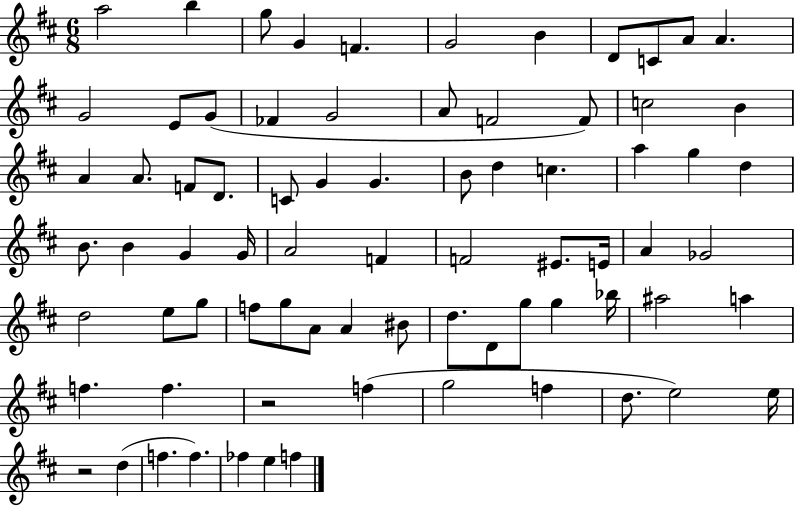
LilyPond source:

{
  \clef treble
  \numericTimeSignature
  \time 6/8
  \key d \major
  a''2 b''4 | g''8 g'4 f'4. | g'2 b'4 | d'8 c'8 a'8 a'4. | \break g'2 e'8 g'8( | fes'4 g'2 | a'8 f'2 f'8) | c''2 b'4 | \break a'4 a'8. f'8 d'8. | c'8 g'4 g'4. | b'8 d''4 c''4. | a''4 g''4 d''4 | \break b'8. b'4 g'4 g'16 | a'2 f'4 | f'2 eis'8. e'16 | a'4 ges'2 | \break d''2 e''8 g''8 | f''8 g''8 a'8 a'4 bis'8 | d''8. d'8 g''8 g''4 bes''16 | ais''2 a''4 | \break f''4. f''4. | r2 f''4( | g''2 f''4 | d''8. e''2) e''16 | \break r2 d''4( | f''4. f''4.) | fes''4 e''4 f''4 | \bar "|."
}